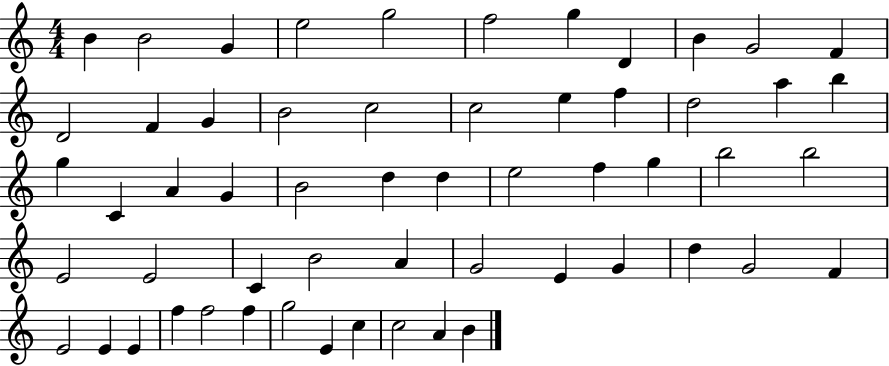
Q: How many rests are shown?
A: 0